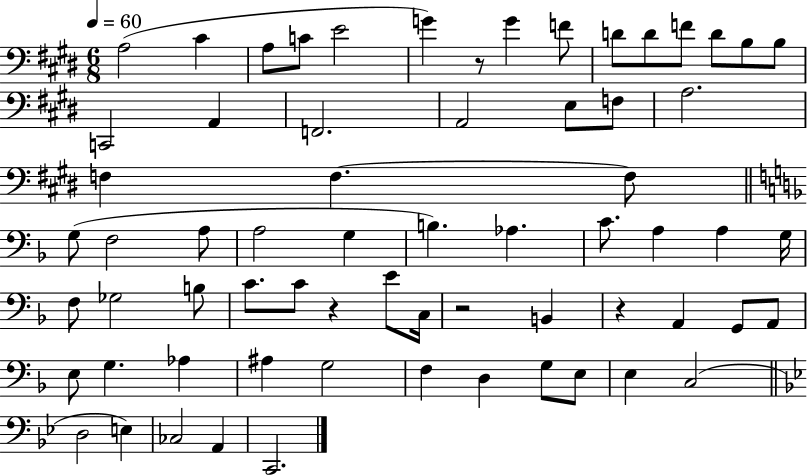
A3/h C#4/q A3/e C4/e E4/h G4/q R/e G4/q F4/e D4/e D4/e F4/e D4/e B3/e B3/e C2/h A2/q F2/h. A2/h E3/e F3/e A3/h. F3/q F3/q. F3/e G3/e F3/h A3/e A3/h G3/q B3/q. Ab3/q. C4/e. A3/q A3/q G3/s F3/e Gb3/h B3/e C4/e. C4/e R/q E4/e C3/s R/h B2/q R/q A2/q G2/e A2/e E3/e G3/q. Ab3/q A#3/q G3/h F3/q D3/q G3/e E3/e E3/q C3/h D3/h E3/q Cb3/h A2/q C2/h.